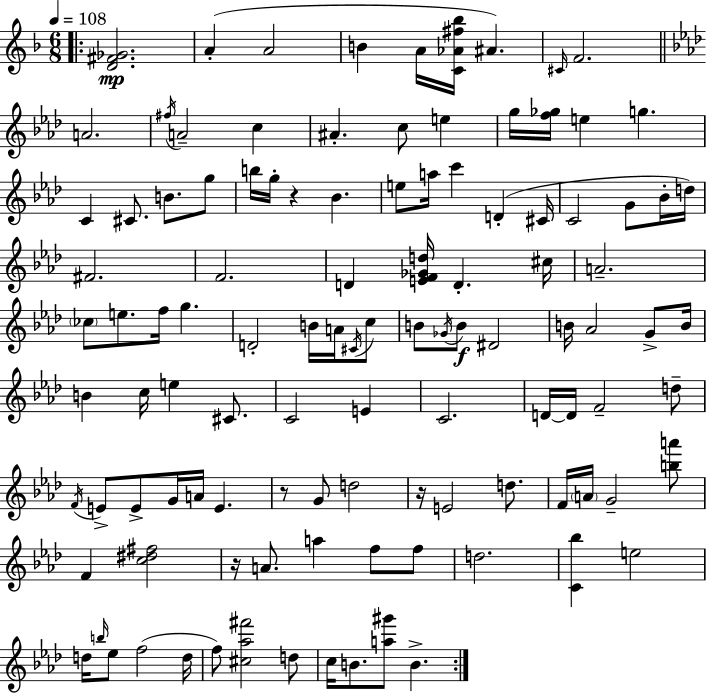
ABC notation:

X:1
T:
M:6/8
L:1/8
Q:1/4=108
K:F
|: !mp![D^F_G]6 | (.A2 A4 | =B2 A/2 [C_A^f_b]/2 ^A3) | {^C/2} F6 ||
K:Ab
=A6 | {/^f/2} !tenuto!=A4 c2 | .^A3 c =e2 | g/2 [f_g]/2 =e2 =g3 |
C2 ^C3/2 =B3/2 g | =b/2 .g/2 z2 _B3 | =e =a/2 c'2 (.=D2 ^C/2 | C4 G .B/2 =d/2) |
^F6 | F6 | =D2 [=EF_G=d]/2 .=D3 ^c/2 | !tenuto!=A6 |
_c =e3/2 f/2 g3 | .=D4 =B/2 =A/2 {/^C/2} =c | =B {/_G/2} !f!=B ^D4 | =B/2 A4 !accent!G =B/2 |
=B2 c/2 =e2 ^C3/2 | C4 =E2 | C6 | =D/2- =D/2 !tenuto!F4 !tenuto!=d |
{/F/2} !accent!=E !accent!=E G/2 =A/2 =E3 | z G =d4 | z/2 =E4 =d3/2 | F/2 =A/2 !tenuto!G4 [=b=a'] |
F2 [c^d^f]4 | z/2 =A3/2 =a2 f f | =d6 | [Cb]2 =e4 |
=d/2 {=b/2} e (f4 =d/2 | f) [^ca^f']4 =d | c/2 =B3/2 [=a^g'] !accent!=B3 :|